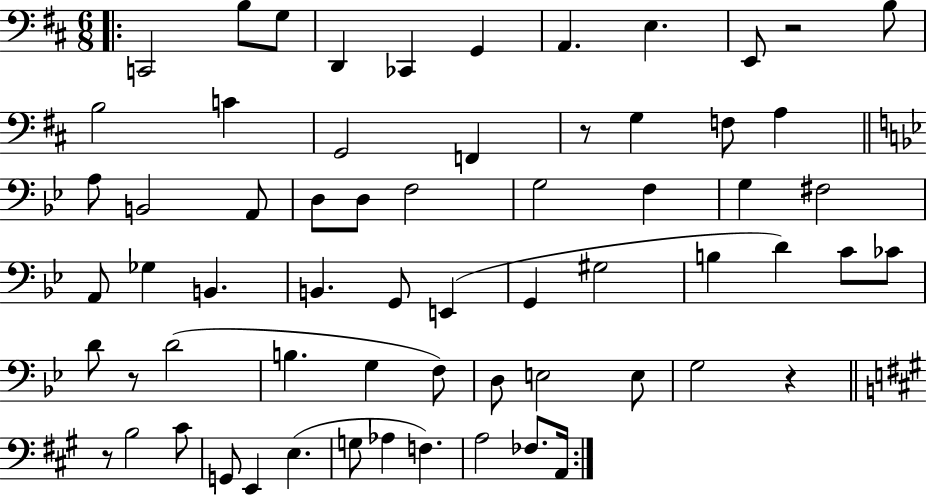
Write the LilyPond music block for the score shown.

{
  \clef bass
  \numericTimeSignature
  \time 6/8
  \key d \major
  \repeat volta 2 { \bar ".|:" c,2 b8 g8 | d,4 ces,4 g,4 | a,4. e4. | e,8 r2 b8 | \break b2 c'4 | g,2 f,4 | r8 g4 f8 a4 | \bar "||" \break \key bes \major a8 b,2 a,8 | d8 d8 f2 | g2 f4 | g4 fis2 | \break a,8 ges4 b,4. | b,4. g,8 e,4( | g,4 gis2 | b4 d'4) c'8 ces'8 | \break d'8 r8 d'2( | b4. g4 f8) | d8 e2 e8 | g2 r4 | \break \bar "||" \break \key a \major r8 b2 cis'8 | g,8 e,4 e4.( | g8 aes4 f4.) | a2 fes8. a,16 | \break }
}